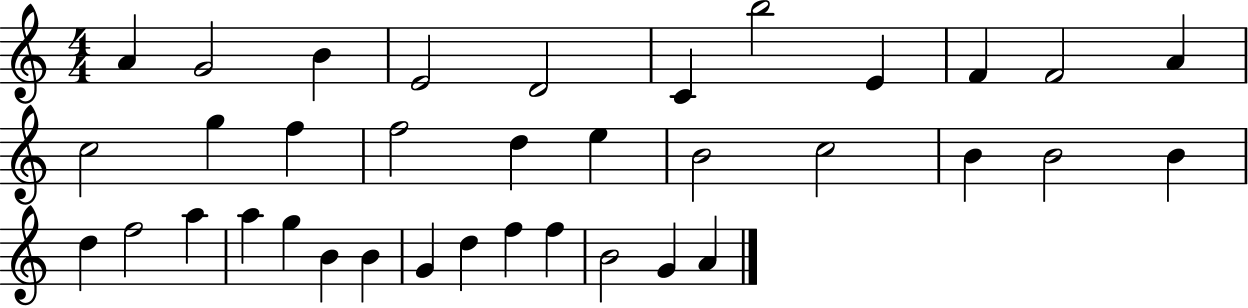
A4/q G4/h B4/q E4/h D4/h C4/q B5/h E4/q F4/q F4/h A4/q C5/h G5/q F5/q F5/h D5/q E5/q B4/h C5/h B4/q B4/h B4/q D5/q F5/h A5/q A5/q G5/q B4/q B4/q G4/q D5/q F5/q F5/q B4/h G4/q A4/q